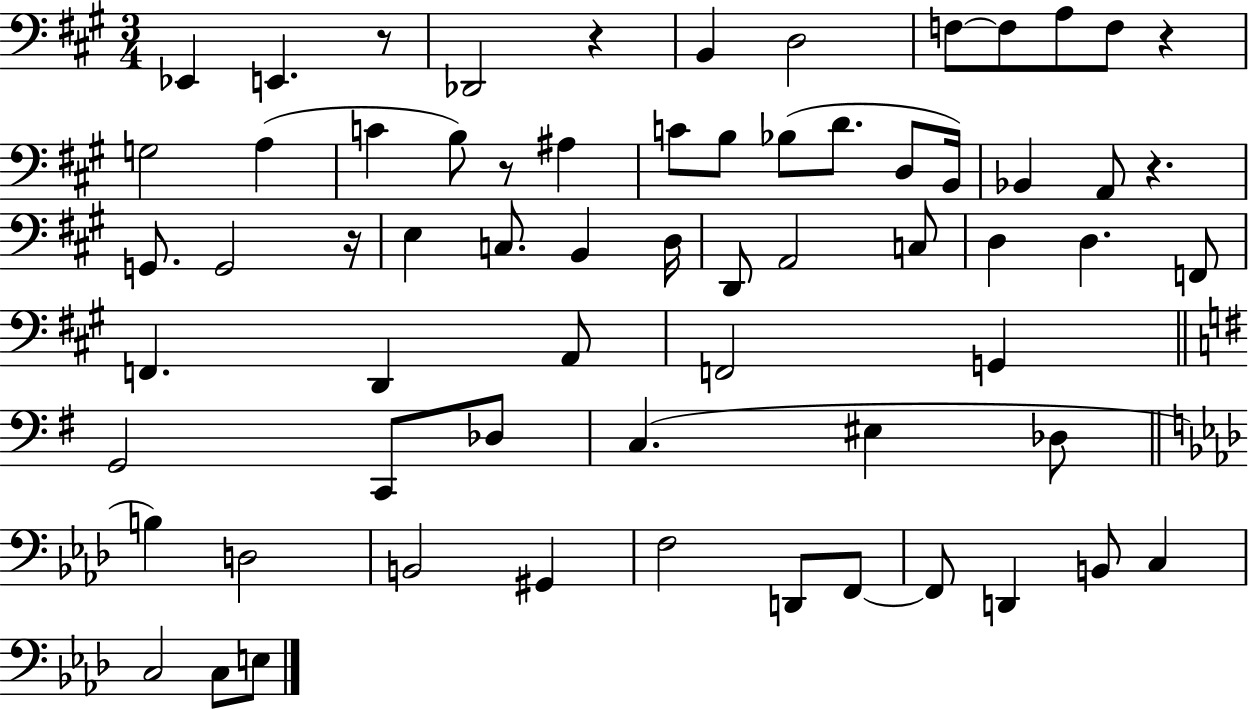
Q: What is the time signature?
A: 3/4